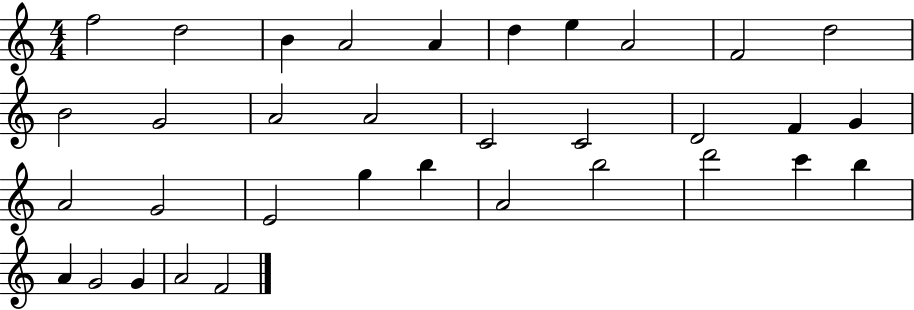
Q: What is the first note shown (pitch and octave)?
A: F5